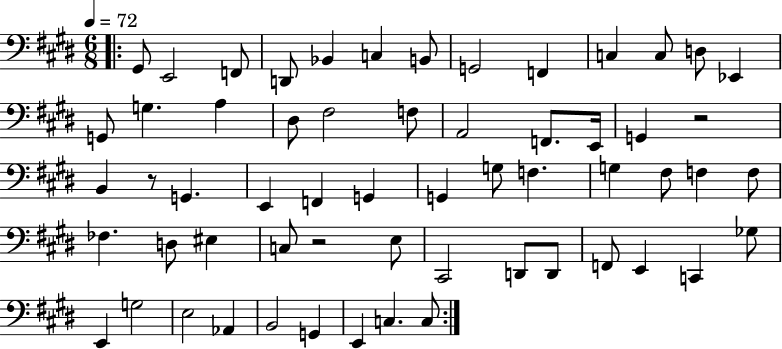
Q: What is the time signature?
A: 6/8